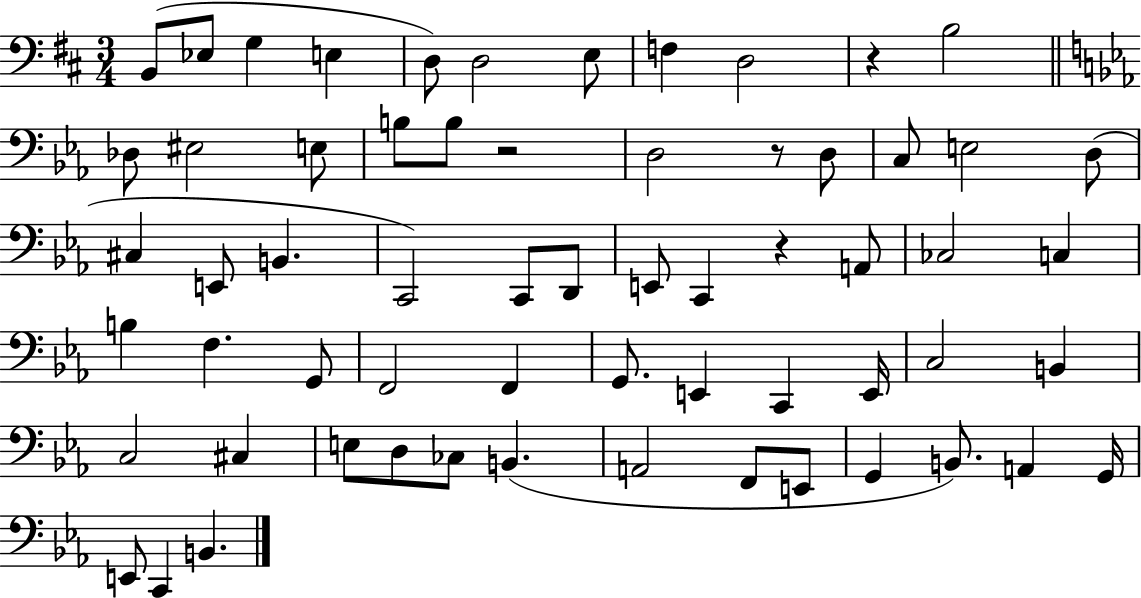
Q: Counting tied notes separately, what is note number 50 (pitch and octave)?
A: F2